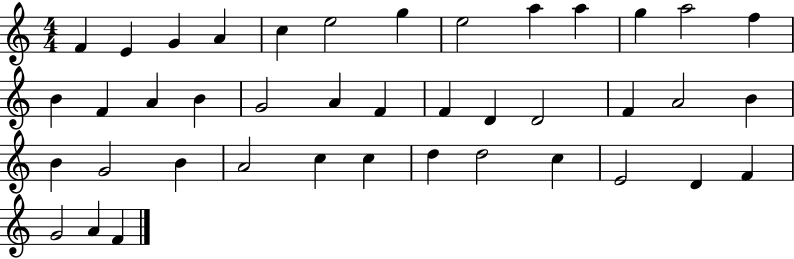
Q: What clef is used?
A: treble